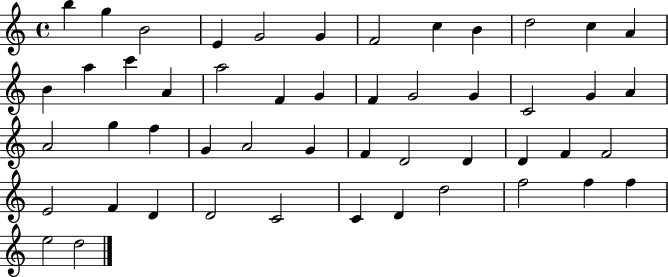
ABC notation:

X:1
T:
M:C
L:1/8
K:C
b2 g2 B4 | E2 G4 G2 | F4 c2 B2 | d4 c2 A2 |
B2 a2 c'2 A2 | a4 F2 G2 | F2 G4 G2 | C4 G2 A2 |
A4 g2 f2 | G2 A4 G2 | F2 D4 D2 | D2 F2 F4 |
E4 F2 D2 | D4 C4 | C2 D2 d4 | f4 f2 f2 |
e4 d4 |]